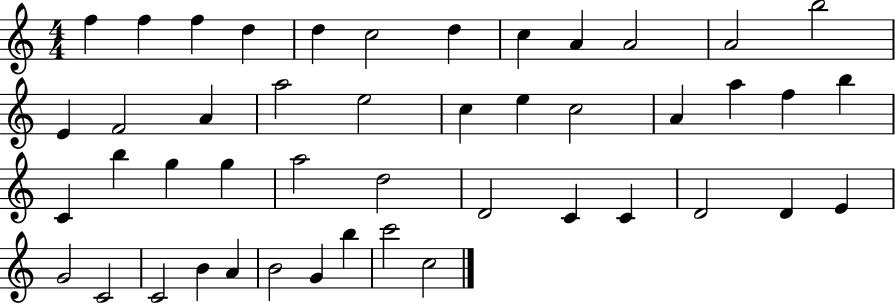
{
  \clef treble
  \numericTimeSignature
  \time 4/4
  \key c \major
  f''4 f''4 f''4 d''4 | d''4 c''2 d''4 | c''4 a'4 a'2 | a'2 b''2 | \break e'4 f'2 a'4 | a''2 e''2 | c''4 e''4 c''2 | a'4 a''4 f''4 b''4 | \break c'4 b''4 g''4 g''4 | a''2 d''2 | d'2 c'4 c'4 | d'2 d'4 e'4 | \break g'2 c'2 | c'2 b'4 a'4 | b'2 g'4 b''4 | c'''2 c''2 | \break \bar "|."
}